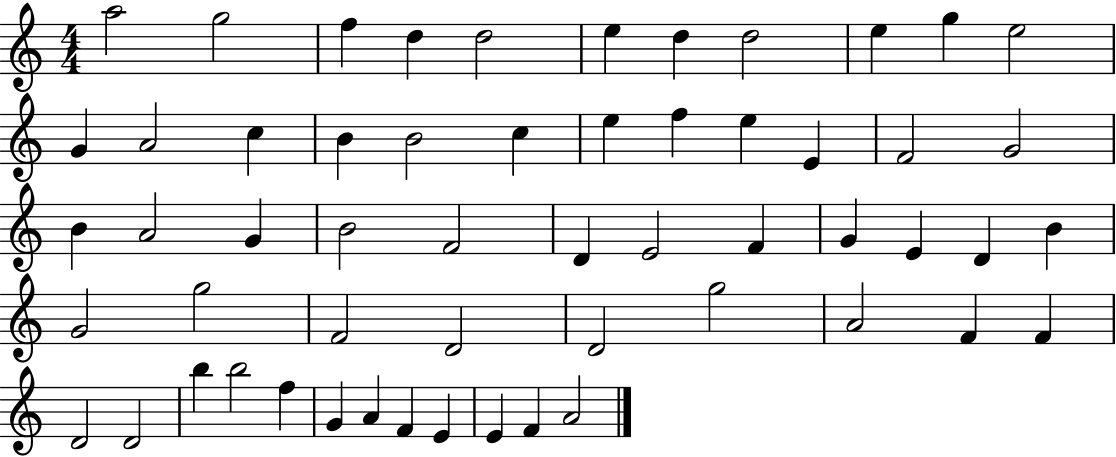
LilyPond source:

{
  \clef treble
  \numericTimeSignature
  \time 4/4
  \key c \major
  a''2 g''2 | f''4 d''4 d''2 | e''4 d''4 d''2 | e''4 g''4 e''2 | \break g'4 a'2 c''4 | b'4 b'2 c''4 | e''4 f''4 e''4 e'4 | f'2 g'2 | \break b'4 a'2 g'4 | b'2 f'2 | d'4 e'2 f'4 | g'4 e'4 d'4 b'4 | \break g'2 g''2 | f'2 d'2 | d'2 g''2 | a'2 f'4 f'4 | \break d'2 d'2 | b''4 b''2 f''4 | g'4 a'4 f'4 e'4 | e'4 f'4 a'2 | \break \bar "|."
}